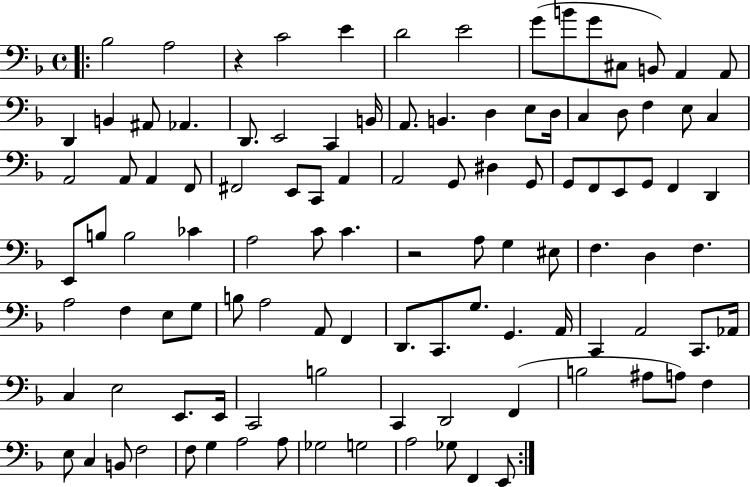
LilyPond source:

{
  \clef bass
  \time 4/4
  \defaultTimeSignature
  \key f \major
  \repeat volta 2 { \bar ".|:" bes2 a2 | r4 c'2 e'4 | d'2 e'2 | g'8( b'8 g'8 cis8 b,8) a,4 a,8 | \break d,4 b,4 ais,8 aes,4. | d,8. e,2 c,4 b,16 | a,8. b,4. d4 e8 d16 | c4 d8 f4 e8 c4 | \break a,2 a,8 a,4 f,8 | fis,2 e,8 c,8 a,4 | a,2 g,8 dis4 g,8 | g,8 f,8 e,8 g,8 f,4 d,4 | \break e,8 b8 b2 ces'4 | a2 c'8 c'4. | r2 a8 g4 eis8 | f4. d4 f4. | \break a2 f4 e8 g8 | b8 a2 a,8 f,4 | d,8. c,8. g8. g,4. a,16 | c,4 a,2 c,8. aes,16 | \break c4 e2 e,8. e,16 | c,2 b2 | c,4 d,2 f,4( | b2 ais8 a8) f4 | \break e8 c4 b,8 f2 | f8 g4 a2 a8 | ges2 g2 | a2 ges8 f,4 e,8 | \break }
}